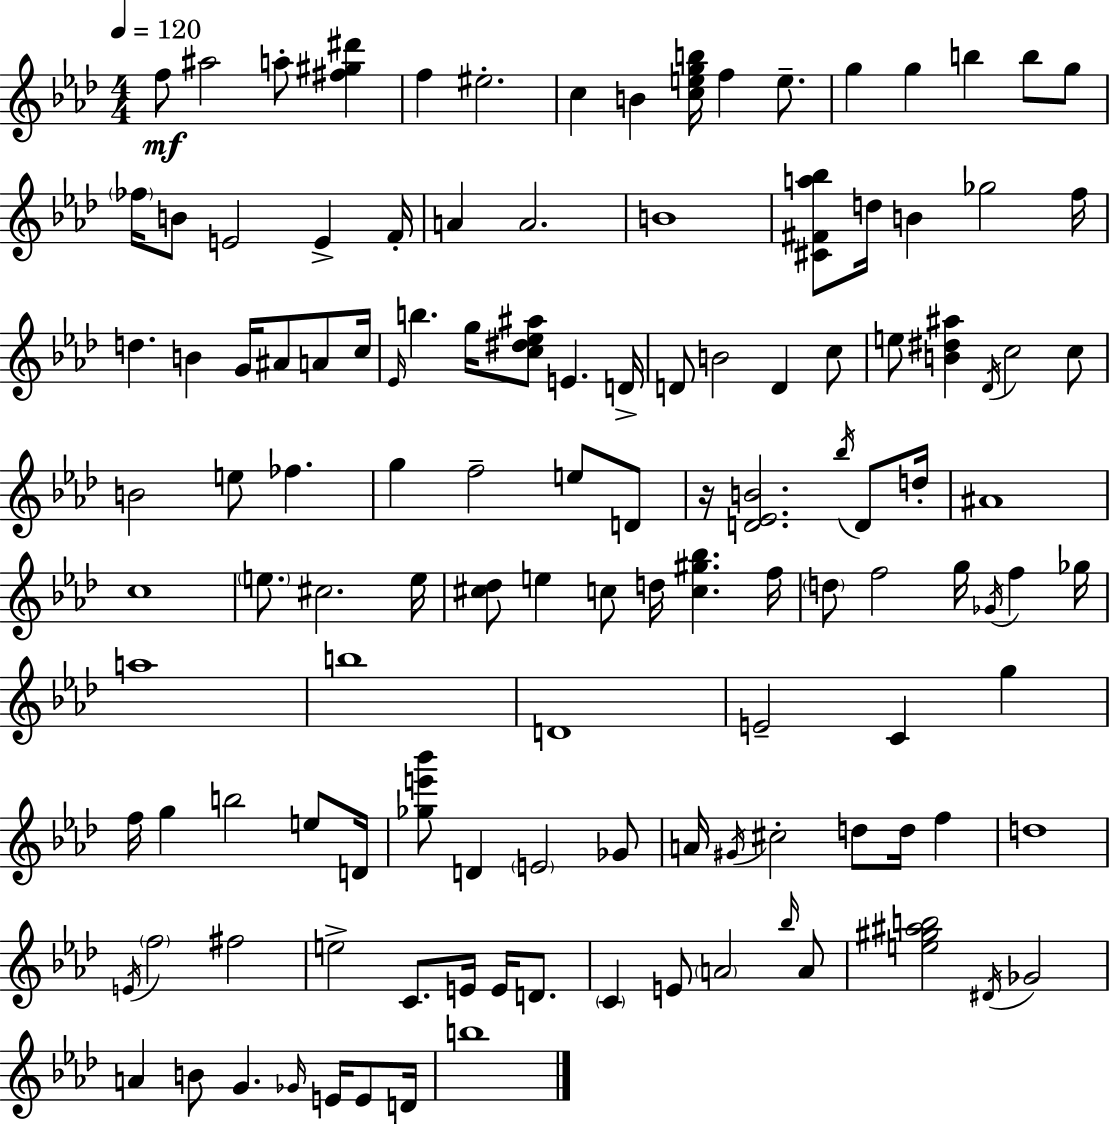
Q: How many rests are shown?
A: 1